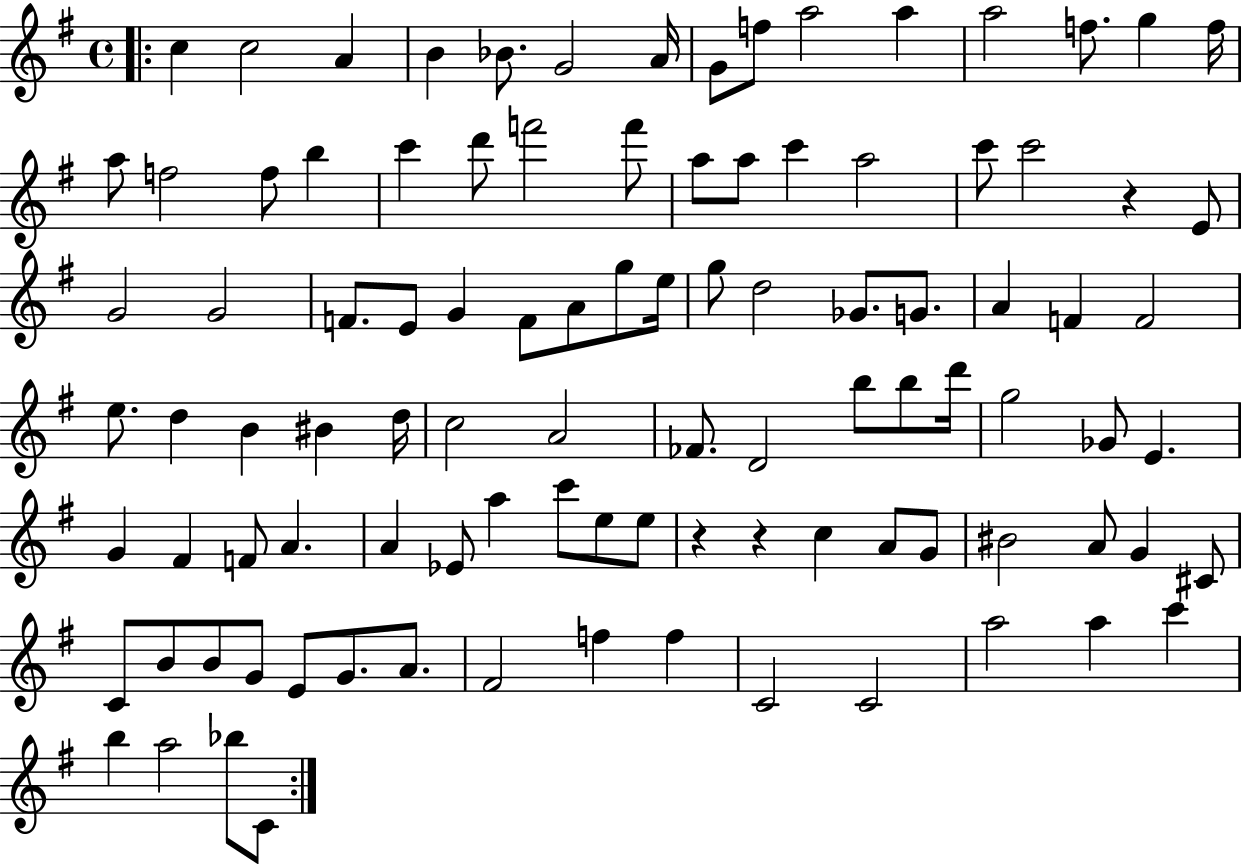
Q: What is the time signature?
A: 4/4